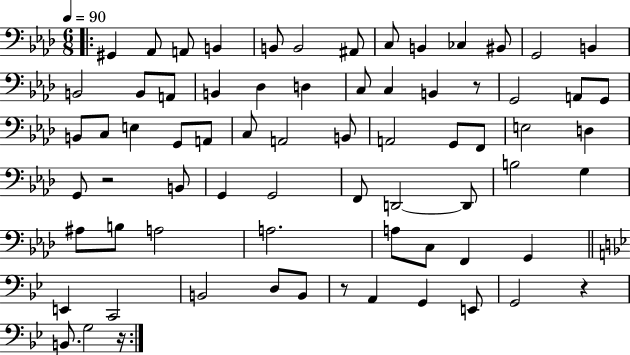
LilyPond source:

{
  \clef bass
  \numericTimeSignature
  \time 6/8
  \key aes \major
  \tempo 4 = 90
  \repeat volta 2 { \bar ".|:" gis,4 aes,8 a,8 b,4 | b,8 b,2 ais,8 | c8 b,4 ces4 bis,8 | g,2 b,4 | \break b,2 b,8 a,8 | b,4 des4 d4 | c8 c4 b,4 r8 | g,2 a,8 g,8 | \break b,8 c8 e4 g,8 a,8 | c8 a,2 b,8 | a,2 g,8 f,8 | e2 d4 | \break g,8 r2 b,8 | g,4 g,2 | f,8 d,2~ d,8 | b2 g4 | \break ais8 b8 a2 | a2. | a8 c8 f,4 g,4 | \bar "||" \break \key g \minor e,4 c,2 | b,2 d8 b,8 | r8 a,4 g,4 e,8 | g,2 r4 | \break b,8. g2 r16 | }
}